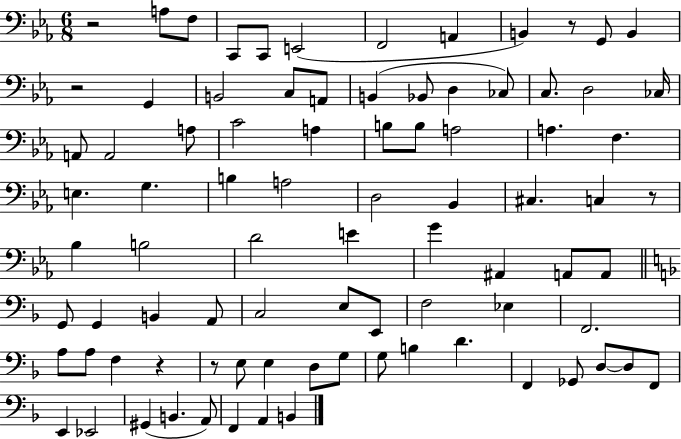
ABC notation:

X:1
T:
M:6/8
L:1/8
K:Eb clef=bass
z4 =A, F, | C,, C,, (=E,,4 | F,,4 =A,,2 | =B,,2) z G,, =B,,2 |
z4 G,,2 | =B,,4 C, =A,, | (=B,,2 _B,, D,2 _C,) | C,3/2 D,4 _C,/2 |
=A,, =A,,4 =A, | C4 =A,2 | =B, =B, =A,4 | =A,3 F,3 |
=E,3 G,3 | =B,2 =A,4 | D,4 B,,2 | ^C,3 =C,2 z |
B,2 =B,4 | D4 =E2 | G2 ^A,,2 =A,, =A,, ||
K:Dm clef=bass
G,, G,,2 =B,,2 A,, | C,4 E, E,, | F,4 _E,2 | F,,6 |
A, A, F,2 z2 | z E, E,2 D, G, | G, =B,2 D3 | F,,2 _G,, D,- D, F,, |
E,,2 _E,,4 | (^G,,2 =B,,3 A,,) | F,,2 A,,2 =B,,2 |]